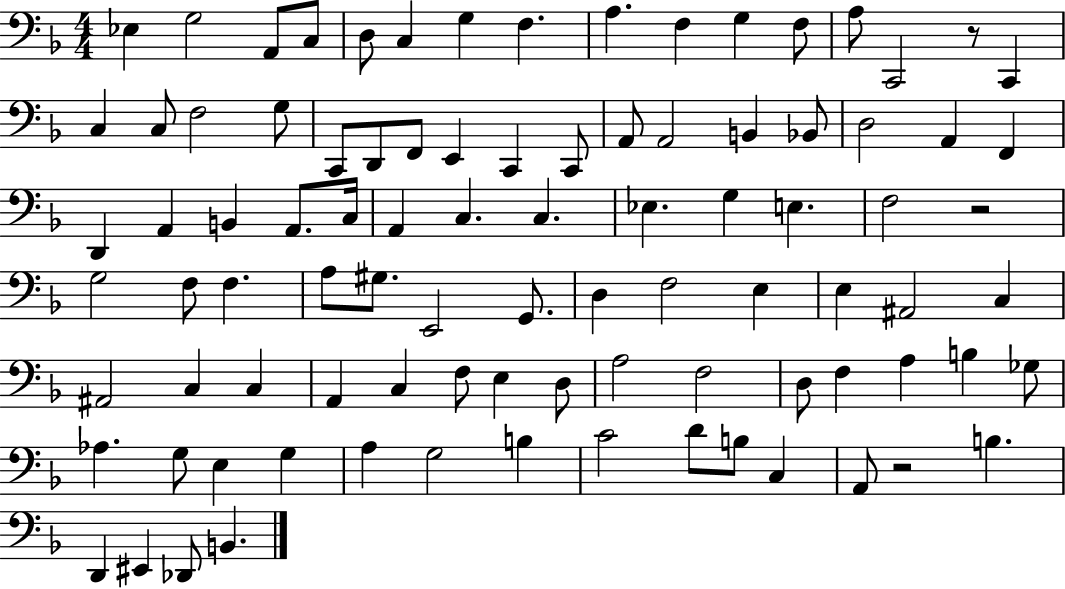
X:1
T:
M:4/4
L:1/8
K:F clef=bass
_E,2 G,4 A,, C, | D, C,2 G,2 F,3 | A,3 F,2 G,2 F, | A, C,,4 z C,,2 |
C,2 C, F,4 G, | C,, D,, F,, E,,2 C,,2 C,, | A,, A,,4 =B,,2 _B,, | D,4 A,,2 F,,2 |
D,,2 A,,2 =B,,2 A,,3/2 C,/2 | A,,2 C,3 C,3 | _E,3 G,2 =E,3 | F,4 z4 |
G,4 F, F,3 | A, ^G,3/2 E,,4 =G,,3/2 | D,2 F,4 E,2 | E,2 ^A,,4 C,2 |
^A,,4 C,2 C,2 | A,,2 C,2 F, E,2 D, | A,4 F,4 | D, F,2 A,2 =B,2 _G, |
_A,3 G, E,2 G,2 | A,2 G,4 =B,2 | C4 D =B, C,2 | A,, z4 =B,3 |
D,,2 ^E,,2 _D,, =B,,3 |]